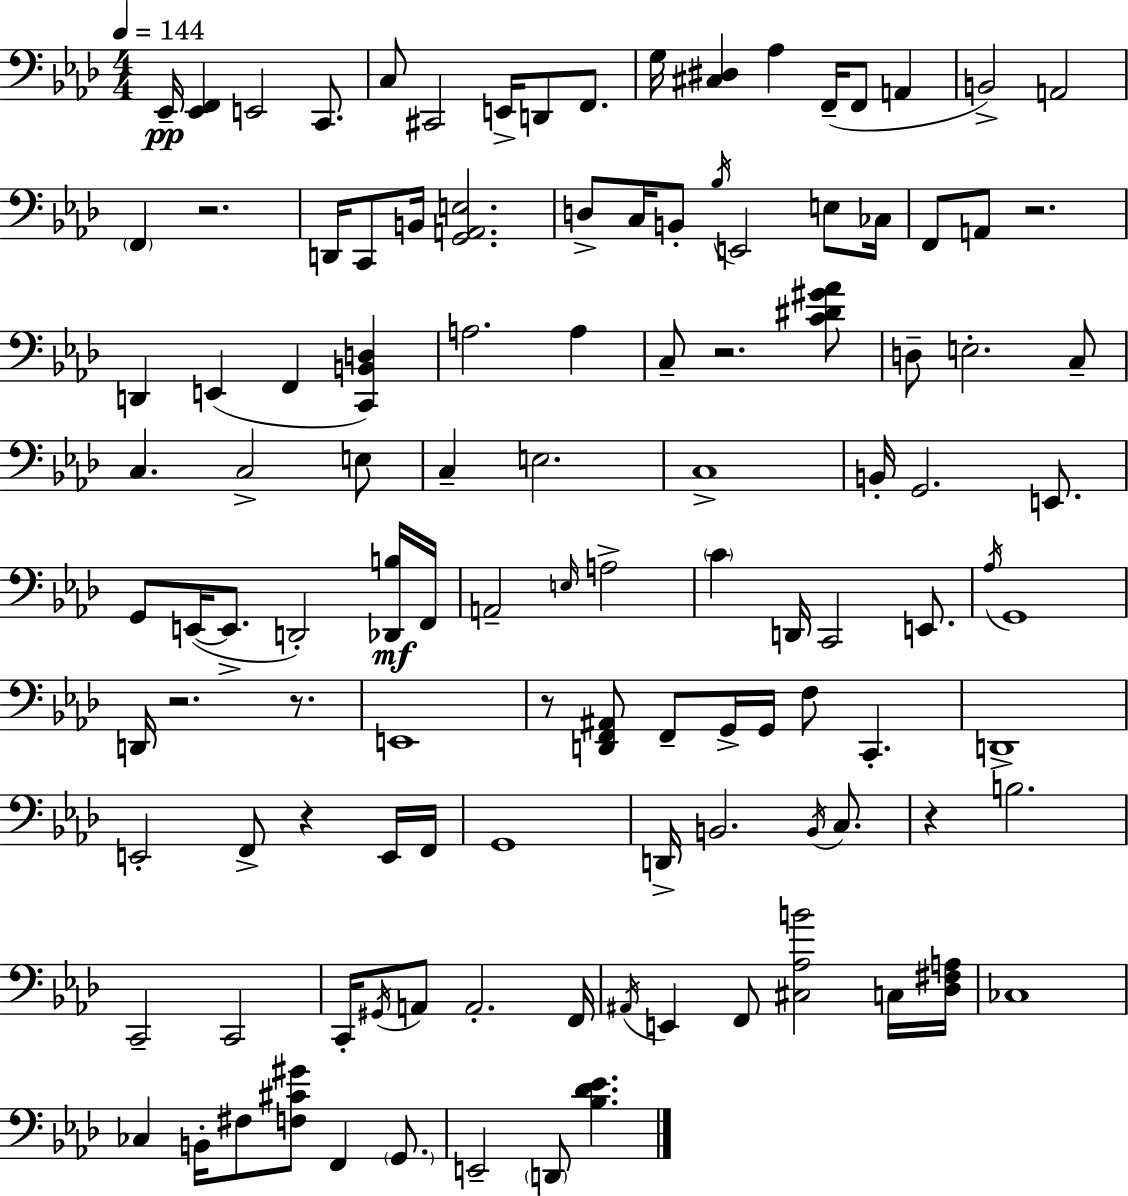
Eb2/s [Eb2,F2]/q E2/h C2/e. C3/e C#2/h E2/s D2/e F2/e. G3/s [C#3,D#3]/q Ab3/q F2/s F2/e A2/q B2/h A2/h F2/q R/h. D2/s C2/e B2/s [G2,A2,E3]/h. D3/e C3/s B2/e {Bb3/s} E2/h E3/e Cb3/s F2/e A2/e R/h. D2/q E2/q F2/q [C2,B2,D3]/q A3/h. A3/q C3/e R/h. [C4,D#4,G#4,Ab4]/e D3/e E3/h. C3/e C3/q. C3/h E3/e C3/q E3/h. C3/w B2/s G2/h. E2/e. G2/e E2/s E2/e. D2/h [Db2,B3]/s F2/s A2/h {E3/s} A3/h C4/q D2/s C2/h E2/e. {Ab3/s} G2/w D2/s R/h. R/e. E2/w R/e [D2,F2,A#2]/e F2/e G2/s G2/s F3/e C2/q. D2/w E2/h F2/e R/q E2/s F2/s G2/w D2/s B2/h. {B2/s} C3/e. R/q B3/h. C2/h C2/h C2/s {G#2/s} A2/e A2/h. F2/s {A#2/s} E2/q F2/e [C#3,Ab3,B4]/h C3/s [Db3,F#3,A3]/s Cb3/w Cb3/q B2/s F#3/e [F3,C#4,G#4]/e F2/q G2/e. E2/h D2/e [Bb3,Db4,Eb4]/q.